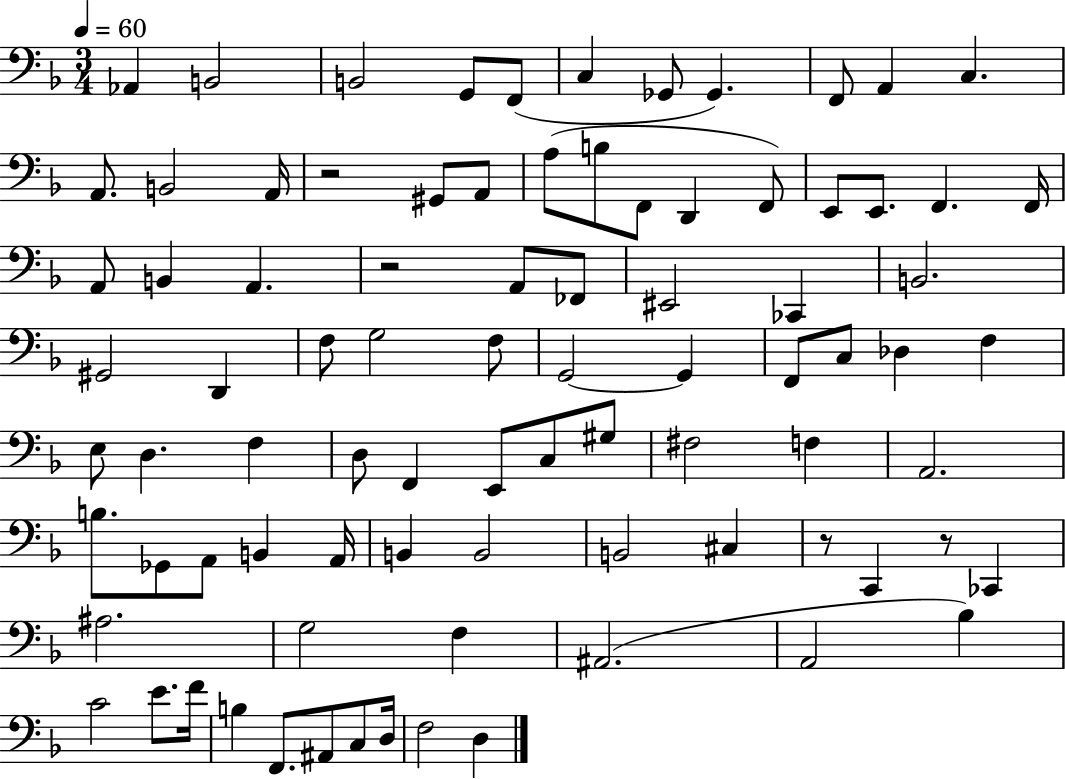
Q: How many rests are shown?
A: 4